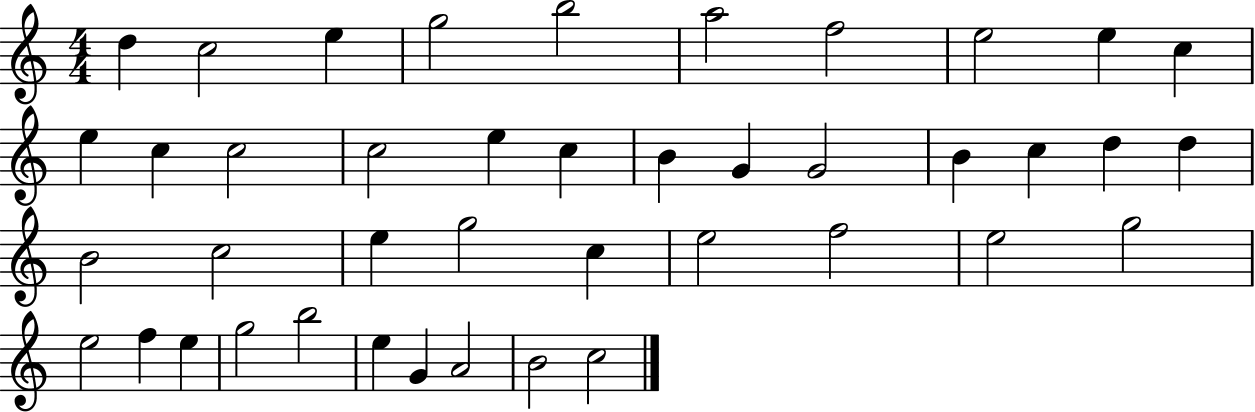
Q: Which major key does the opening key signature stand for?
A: C major